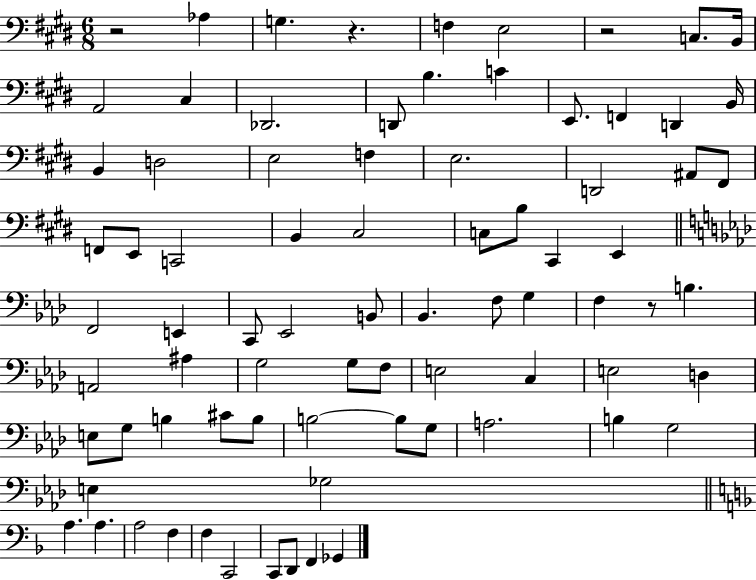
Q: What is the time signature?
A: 6/8